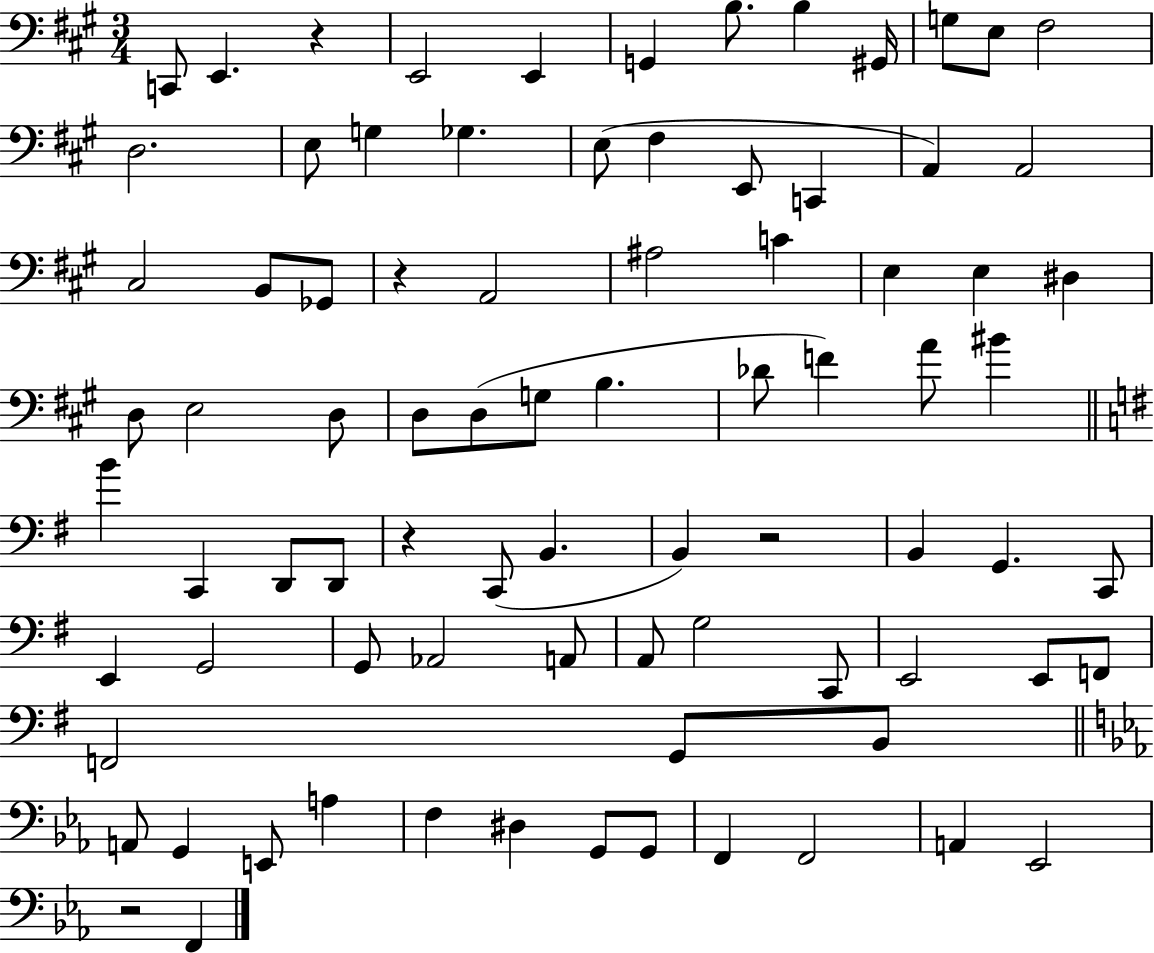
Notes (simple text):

C2/e E2/q. R/q E2/h E2/q G2/q B3/e. B3/q G#2/s G3/e E3/e F#3/h D3/h. E3/e G3/q Gb3/q. E3/e F#3/q E2/e C2/q A2/q A2/h C#3/h B2/e Gb2/e R/q A2/h A#3/h C4/q E3/q E3/q D#3/q D3/e E3/h D3/e D3/e D3/e G3/e B3/q. Db4/e F4/q A4/e B#4/q B4/q C2/q D2/e D2/e R/q C2/e B2/q. B2/q R/h B2/q G2/q. C2/e E2/q G2/h G2/e Ab2/h A2/e A2/e G3/h C2/e E2/h E2/e F2/e F2/h G2/e B2/e A2/e G2/q E2/e A3/q F3/q D#3/q G2/e G2/e F2/q F2/h A2/q Eb2/h R/h F2/q